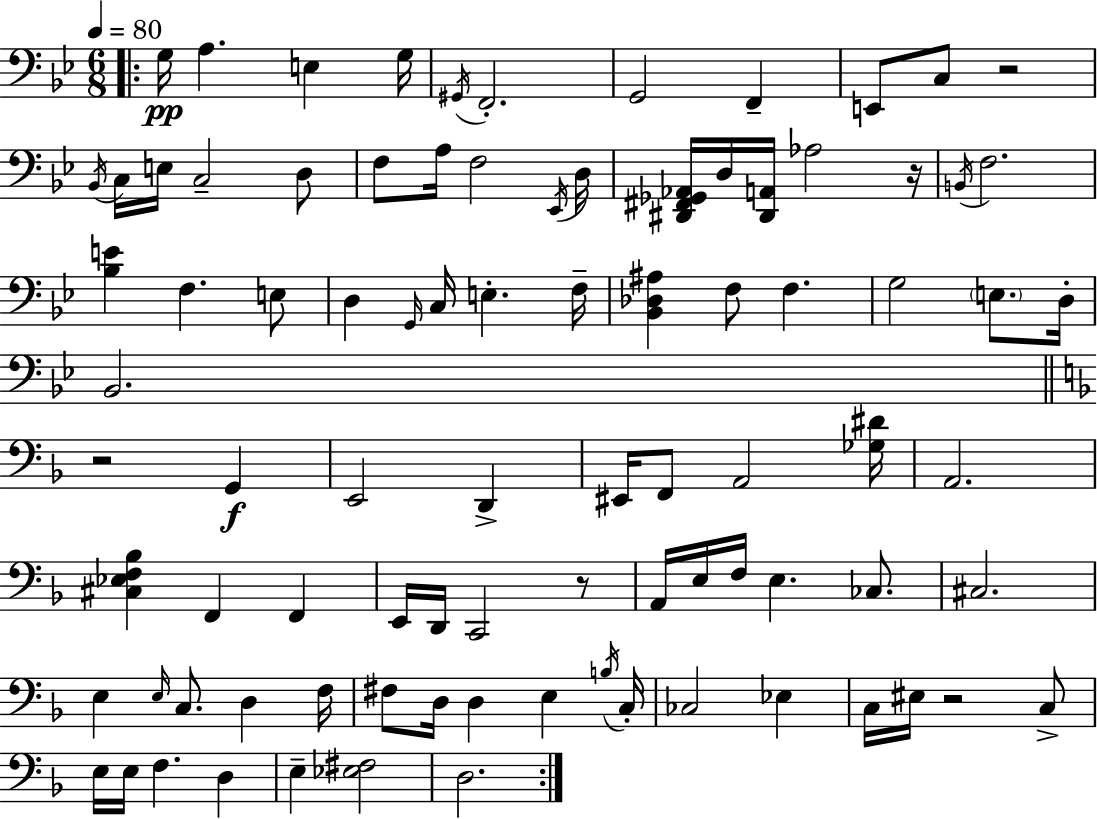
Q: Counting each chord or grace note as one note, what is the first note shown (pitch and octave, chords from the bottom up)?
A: G3